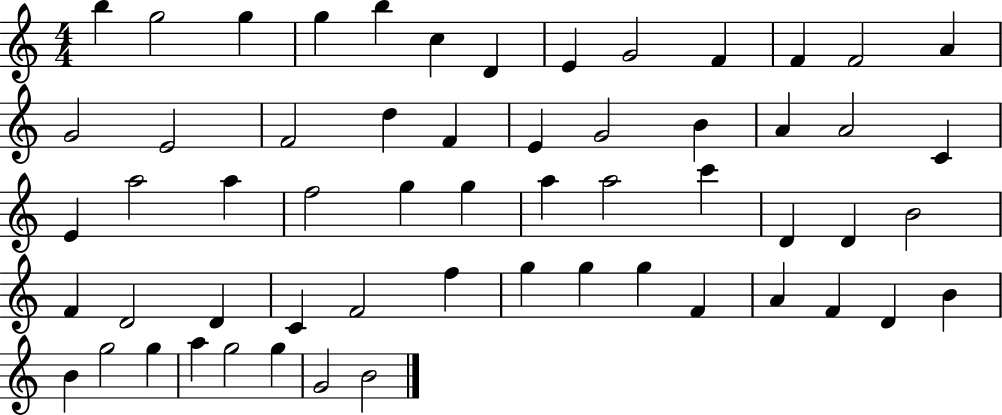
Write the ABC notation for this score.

X:1
T:
M:4/4
L:1/8
K:C
b2 g4 g2 | g2 b2 c2 D2 | E2 G4 F2 | F2 F4 A2 |
G4 E4 | F4 d2 F2 | E2 G4 B2 | A2 A4 C2 |
E2 a4 a2 | f4 g2 g2 | a2 a4 c'2 | D2 D2 B4 |
F2 D4 D2 | C2 F4 f2 | g2 g2 g2 F2 | A2 F2 D2 B2 |
B2 g4 g2 | a2 g4 g2 | G4 B4 |]